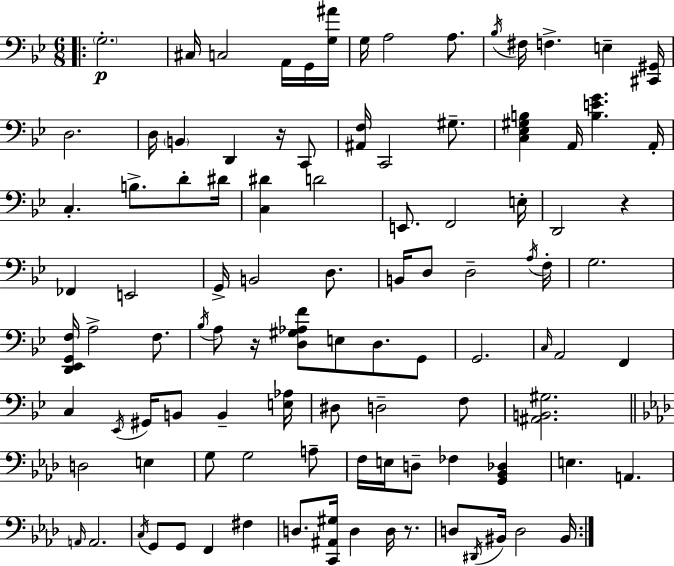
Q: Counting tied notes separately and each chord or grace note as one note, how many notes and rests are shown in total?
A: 102